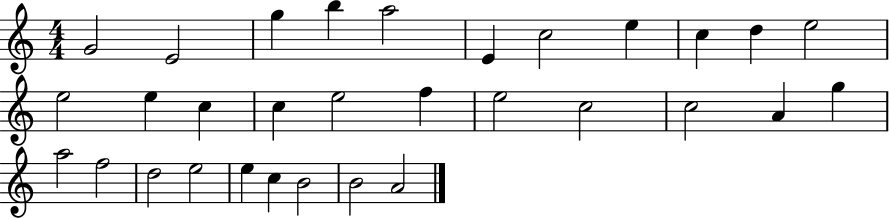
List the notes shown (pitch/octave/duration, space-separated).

G4/h E4/h G5/q B5/q A5/h E4/q C5/h E5/q C5/q D5/q E5/h E5/h E5/q C5/q C5/q E5/h F5/q E5/h C5/h C5/h A4/q G5/q A5/h F5/h D5/h E5/h E5/q C5/q B4/h B4/h A4/h